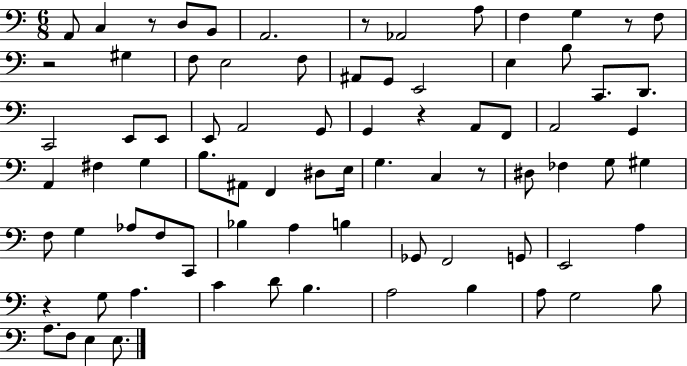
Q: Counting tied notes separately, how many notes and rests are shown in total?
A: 80